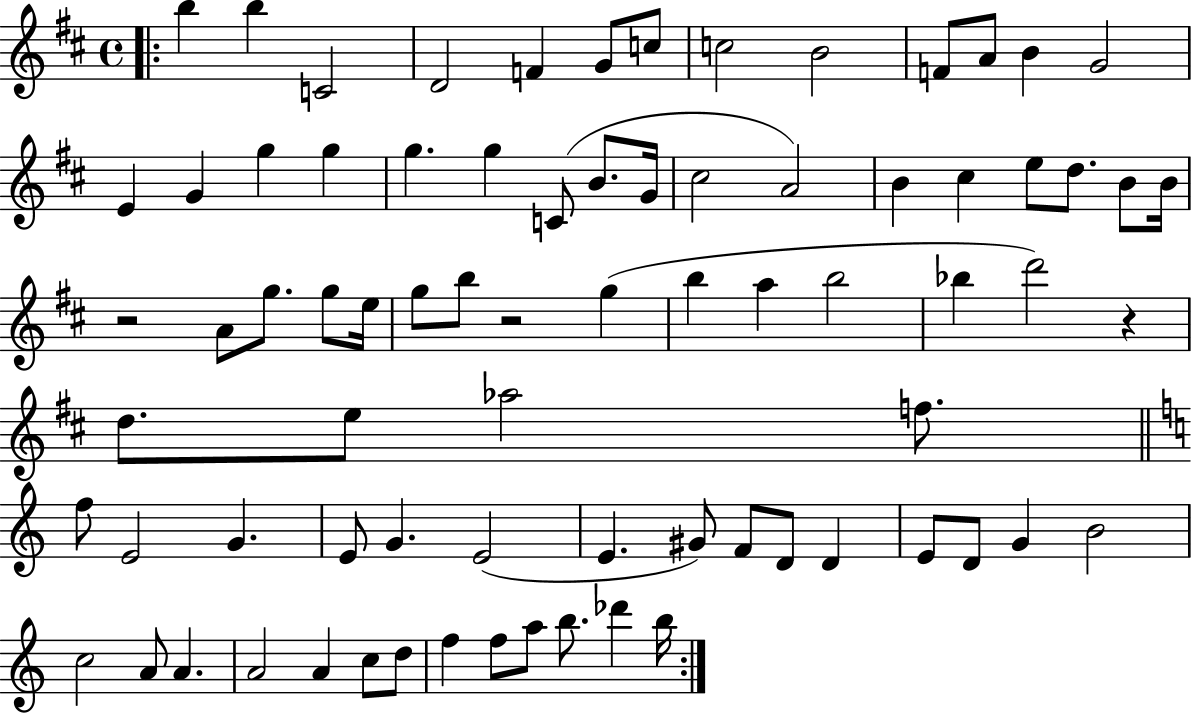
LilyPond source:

{
  \clef treble
  \time 4/4
  \defaultTimeSignature
  \key d \major
  \repeat volta 2 { \bar ".|:" b''4 b''4 c'2 | d'2 f'4 g'8 c''8 | c''2 b'2 | f'8 a'8 b'4 g'2 | \break e'4 g'4 g''4 g''4 | g''4. g''4 c'8( b'8. g'16 | cis''2 a'2) | b'4 cis''4 e''8 d''8. b'8 b'16 | \break r2 a'8 g''8. g''8 e''16 | g''8 b''8 r2 g''4( | b''4 a''4 b''2 | bes''4 d'''2) r4 | \break d''8. e''8 aes''2 f''8. | \bar "||" \break \key c \major f''8 e'2 g'4. | e'8 g'4. e'2( | e'4. gis'8) f'8 d'8 d'4 | e'8 d'8 g'4 b'2 | \break c''2 a'8 a'4. | a'2 a'4 c''8 d''8 | f''4 f''8 a''8 b''8. des'''4 b''16 | }
}